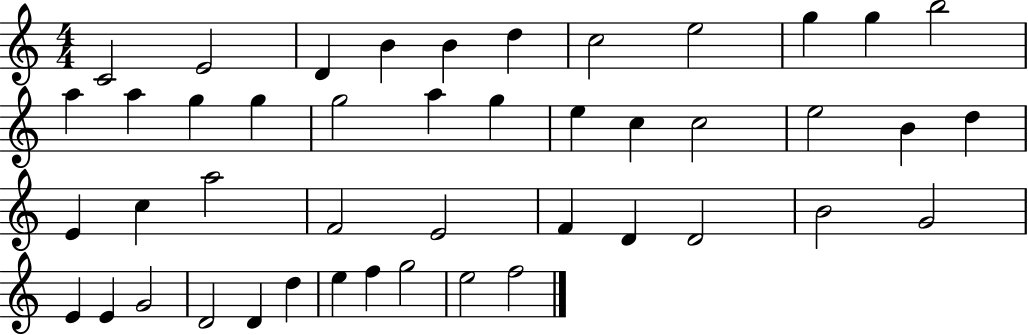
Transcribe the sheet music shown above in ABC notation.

X:1
T:
M:4/4
L:1/8
K:C
C4 E4 | D2 B2 B2 d2 | c4 e4 | g2 g2 b4 |
a2 a2 g2 g2 | g4 a2 g2 | e2 c2 c4 | e4 B2 d2 |
E2 c2 a4 | F4 E4 | F2 D2 D4 | B4 G4 |
E2 E2 G4 | D4 D2 d2 | e2 f2 g4 | e4 f4 |]